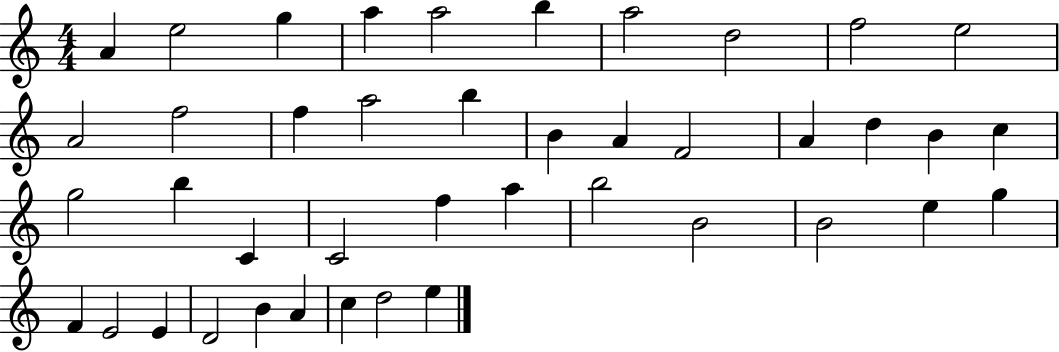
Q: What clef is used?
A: treble